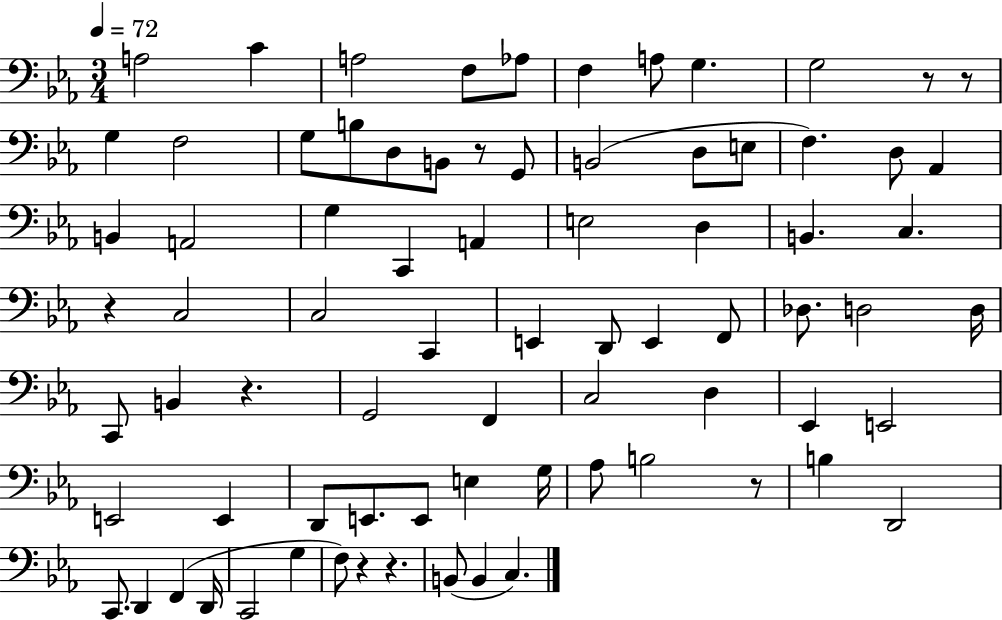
X:1
T:
M:3/4
L:1/8
Q:1/4=72
K:Eb clef=bass
=A,4 C2 | =A,4 F, _A, | F,2 =A, G,3 | G,4 z z |
G,2 F,4 | G, =B, D, =B,, z G,, | (=B,,4 D, =E, | F,3) D, A,,2 |
=B,,2 =A,,4 | G,2 C,,2 =A,,2 | =E,4 D,2 | =B,,3 C,3 |
z2 C,4 | C,4 C,,2 | =E,,2 D,, =E,,2 F,, | _D,3/2 =D,4 =D,/2 |
C,, =B,,2 z3 | G,,4 F,,2 | C,4 D,2 | E,,2 =E,,4 |
=E,,4 =E,,2 | D,, =E,,3/2 =E,, =E,2 G,/2 | A, =B,4 z | =B,2 D,,4 |
C,,3/2 D,,2 (F,,2 D,,/2 | C,,4 G,2 | F,) z2 z3 | (=B,, =B,,2 C,3) |]